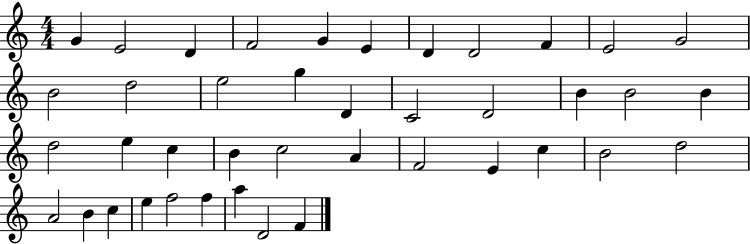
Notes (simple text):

G4/q E4/h D4/q F4/h G4/q E4/q D4/q D4/h F4/q E4/h G4/h B4/h D5/h E5/h G5/q D4/q C4/h D4/h B4/q B4/h B4/q D5/h E5/q C5/q B4/q C5/h A4/q F4/h E4/q C5/q B4/h D5/h A4/h B4/q C5/q E5/q F5/h F5/q A5/q D4/h F4/q